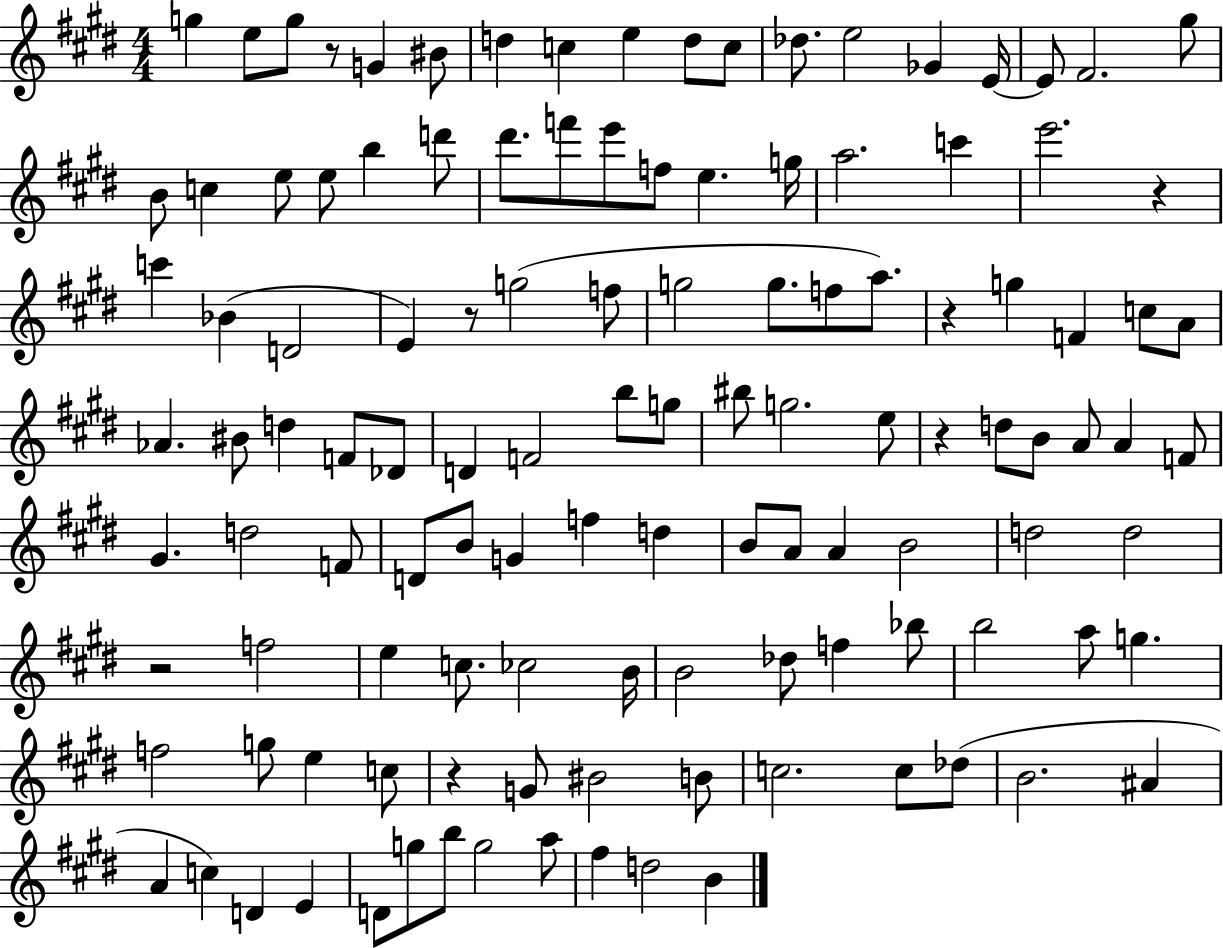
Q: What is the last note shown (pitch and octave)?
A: B4